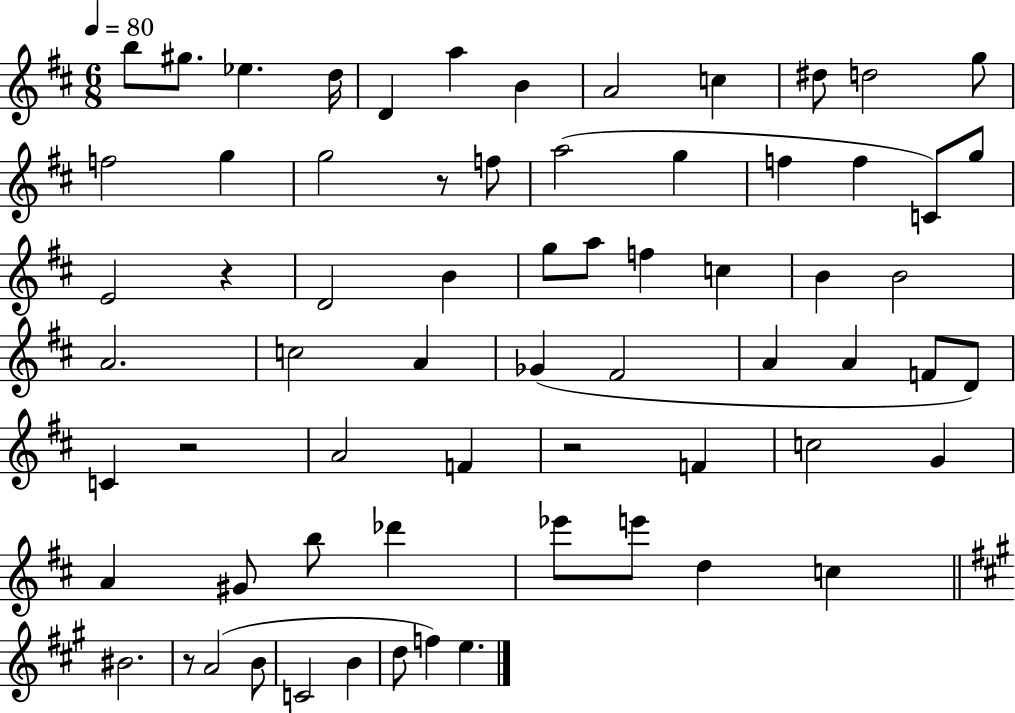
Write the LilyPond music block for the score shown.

{
  \clef treble
  \numericTimeSignature
  \time 6/8
  \key d \major
  \tempo 4 = 80
  b''8 gis''8. ees''4. d''16 | d'4 a''4 b'4 | a'2 c''4 | dis''8 d''2 g''8 | \break f''2 g''4 | g''2 r8 f''8 | a''2( g''4 | f''4 f''4 c'8) g''8 | \break e'2 r4 | d'2 b'4 | g''8 a''8 f''4 c''4 | b'4 b'2 | \break a'2. | c''2 a'4 | ges'4( fis'2 | a'4 a'4 f'8 d'8) | \break c'4 r2 | a'2 f'4 | r2 f'4 | c''2 g'4 | \break a'4 gis'8 b''8 des'''4 | ees'''8 e'''8 d''4 c''4 | \bar "||" \break \key a \major bis'2. | r8 a'2( b'8 | c'2 b'4 | d''8 f''4) e''4. | \break \bar "|."
}